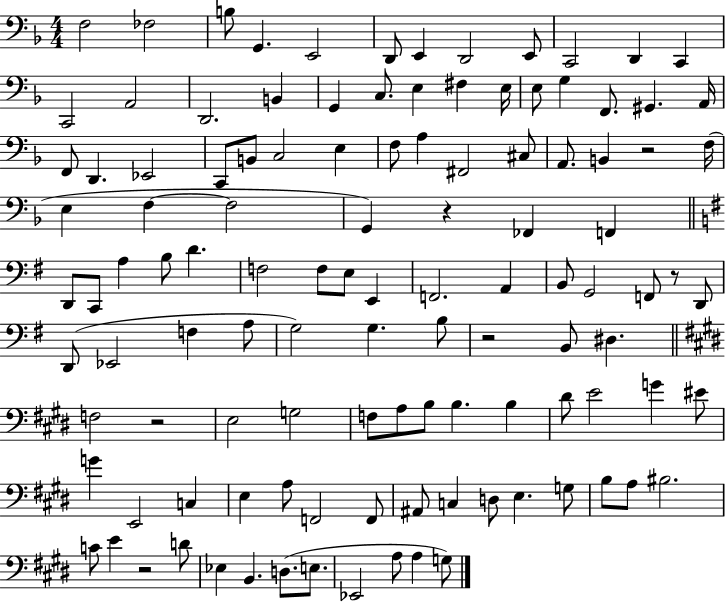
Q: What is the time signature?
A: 4/4